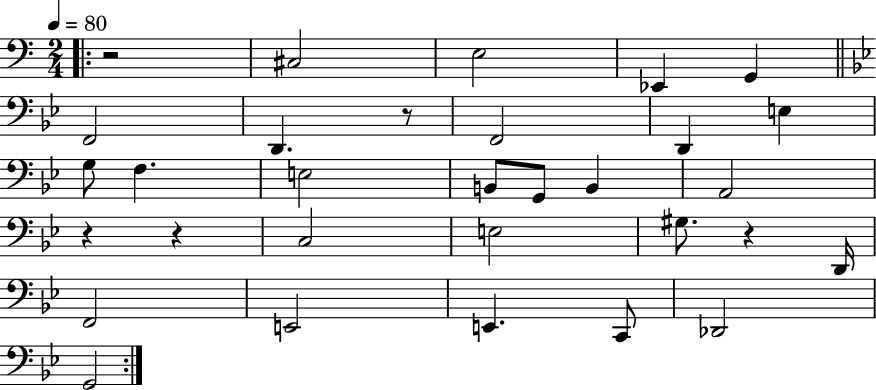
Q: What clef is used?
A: bass